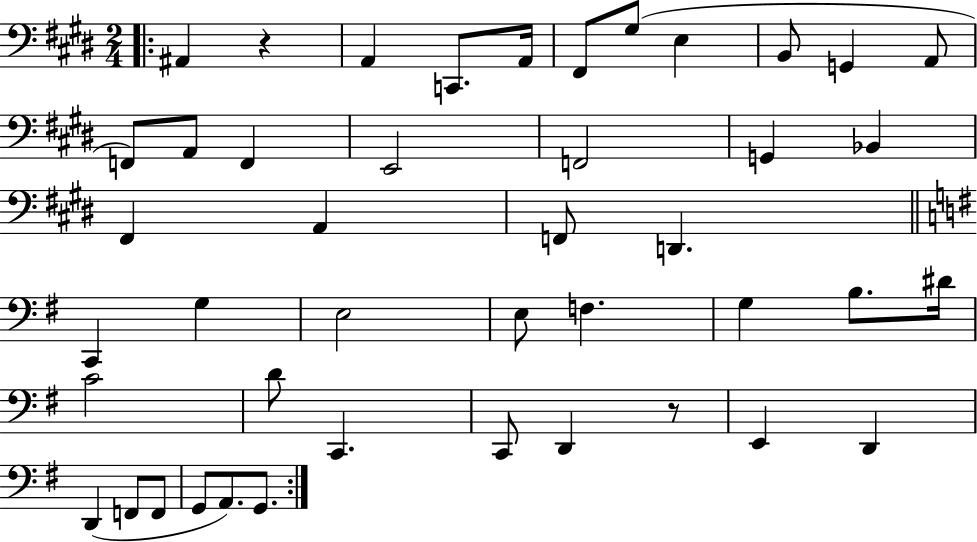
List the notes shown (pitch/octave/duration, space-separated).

A#2/q R/q A2/q C2/e. A2/s F#2/e G#3/e E3/q B2/e G2/q A2/e F2/e A2/e F2/q E2/h F2/h G2/q Bb2/q F#2/q A2/q F2/e D2/q. C2/q G3/q E3/h E3/e F3/q. G3/q B3/e. D#4/s C4/h D4/e C2/q. C2/e D2/q R/e E2/q D2/q D2/q F2/e F2/e G2/e A2/e. G2/e.